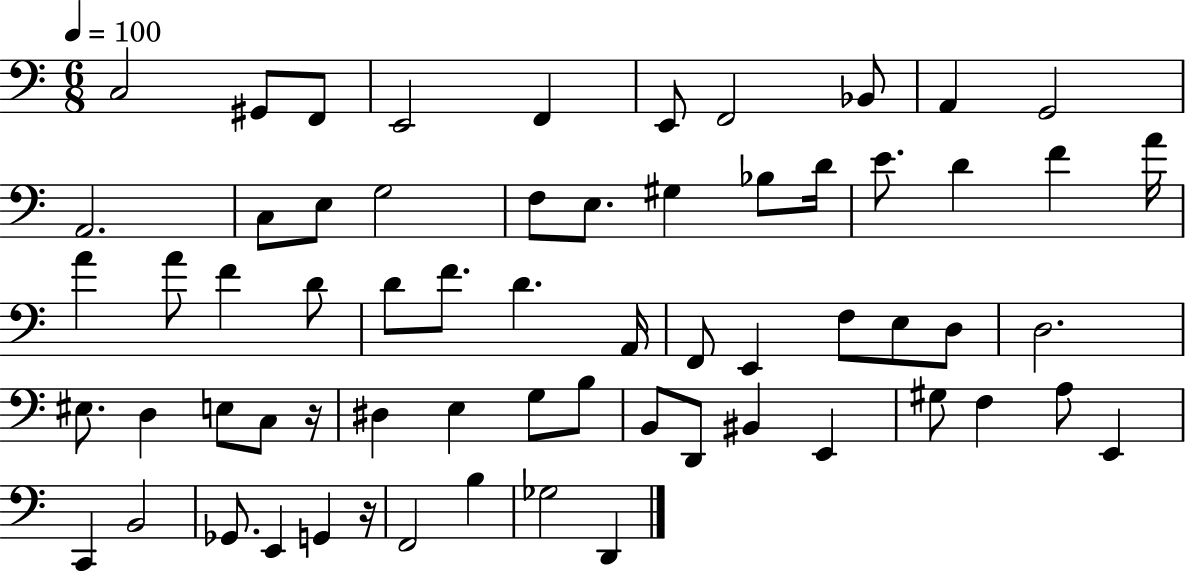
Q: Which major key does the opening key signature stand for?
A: C major